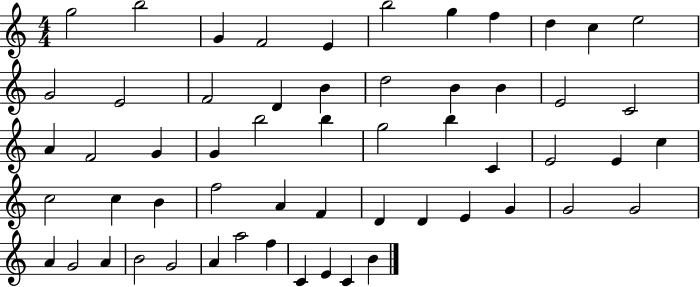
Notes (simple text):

G5/h B5/h G4/q F4/h E4/q B5/h G5/q F5/q D5/q C5/q E5/h G4/h E4/h F4/h D4/q B4/q D5/h B4/q B4/q E4/h C4/h A4/q F4/h G4/q G4/q B5/h B5/q G5/h B5/q C4/q E4/h E4/q C5/q C5/h C5/q B4/q F5/h A4/q F4/q D4/q D4/q E4/q G4/q G4/h G4/h A4/q G4/h A4/q B4/h G4/h A4/q A5/h F5/q C4/q E4/q C4/q B4/q